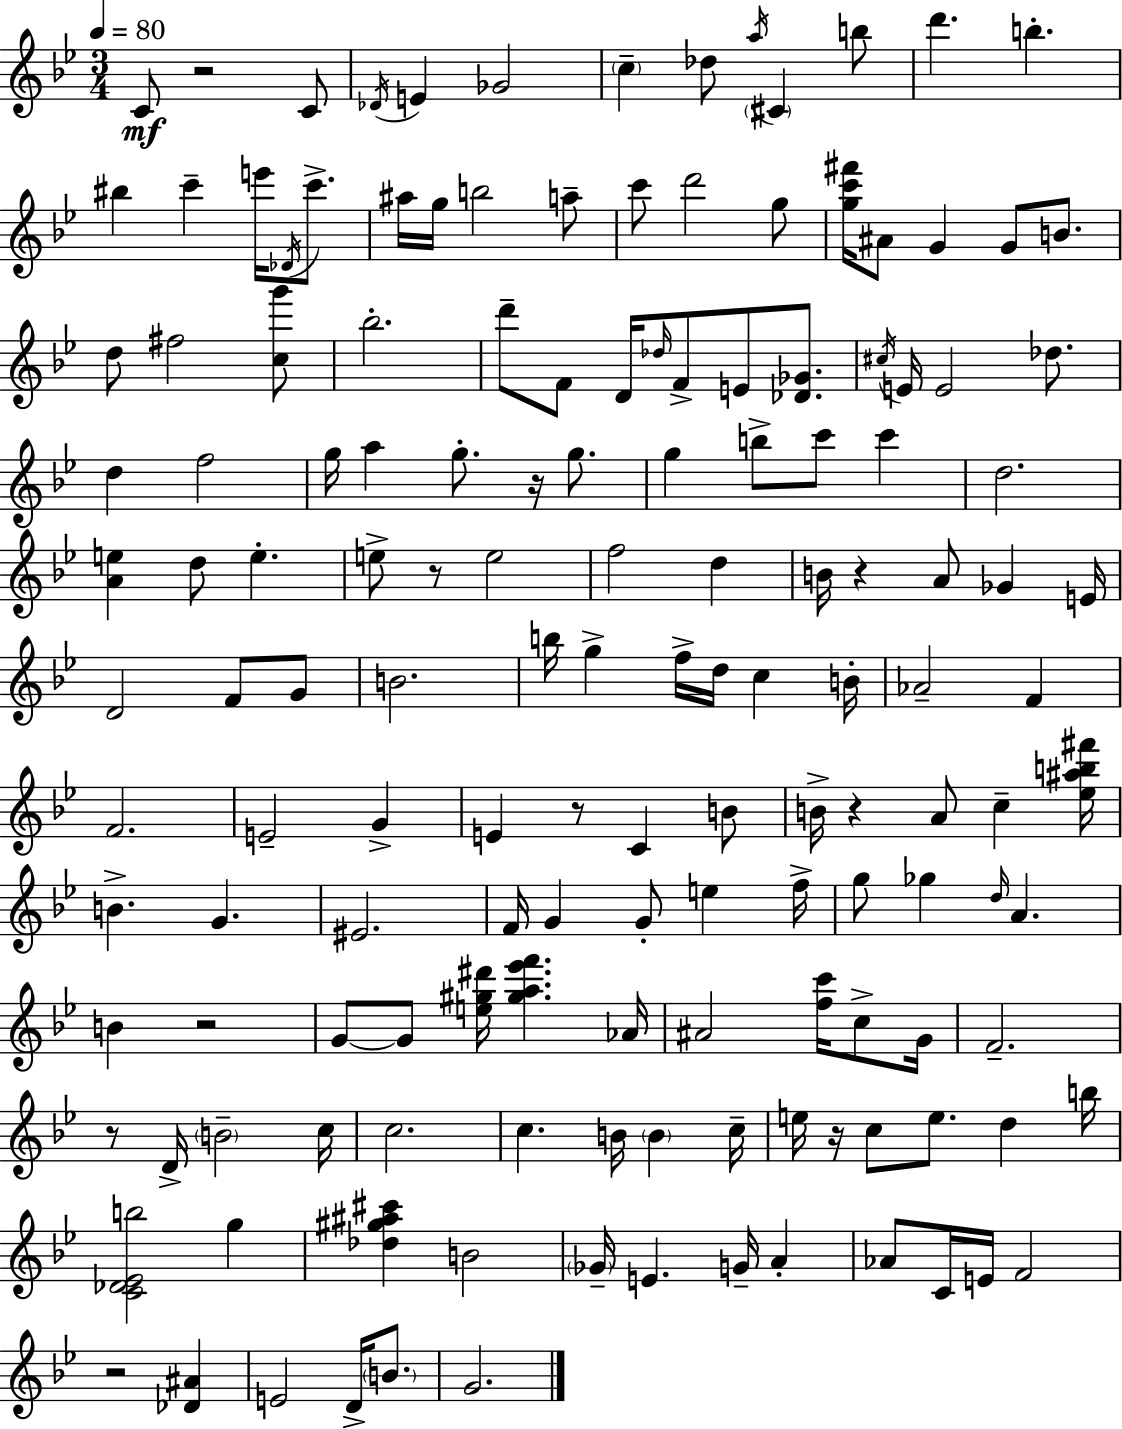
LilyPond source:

{
  \clef treble
  \numericTimeSignature
  \time 3/4
  \key bes \major
  \tempo 4 = 80
  c'8\mf r2 c'8 | \acciaccatura { des'16 } e'4 ges'2 | \parenthesize c''4-- des''8 \acciaccatura { a''16 } \parenthesize cis'4 b''8 | d'''4. b''4.-. | \break bis''4 c'''4-- e'''16 \acciaccatura { des'16 } c'''8.-> | ais''16 g''16 b''2 a''8-- | c'''8 d'''2 g''8 | <g'' c''' fis'''>16 ais'8 g'4 g'8 b'8. | \break d''8 fis''2 <c'' g'''>8 | bes''2.-. | d'''8-- f'8 d'16 \grace { des''16 } f'8-> e'8 <des' ges'>8. | \acciaccatura { cis''16 } e'16 e'2 des''8. | \break d''4 f''2 | g''16 a''4 g''8.-. r16 g''8. | g''4 b''8-> c'''8 c'''4 | d''2. | \break <a' e''>4 d''8 e''4.-. | e''8-> r8 e''2 | f''2 d''4 | b'16 r4 a'8 ges'4 e'16 | \break d'2 f'8 g'8 | b'2. | b''16 g''4-> f''16-> d''16 c''4 b'16-. | aes'2-- f'4 | \break f'2. | e'2-- g'4-> | e'4 r8 c'4 b'8 | b'16-> r4 a'8 c''4-- <ees'' ais'' b'' fis'''>16 | \break b'4.-> g'4. | eis'2. | f'16 g'4 g'8-. e''4 f''16-> | g''8 ges''4 \grace { d''16 } a'4. | \break b'4 r2 | g'8~ g'8 <e'' gis'' dis'''>16 <gis'' a'' ees''' f'''>4. aes'16 | ais'2 <f'' c'''>16 c''8-> g'16 | f'2.-- | \break r8 d'16-> \parenthesize b'2-- c''16 | c''2. | c''4. b'16 \parenthesize b'4 c''16-- | e''16 r16 c''8 e''8. d''4 b''16 | \break <c' des' ees' b''>2 g''4 | <des'' gis'' ais'' cis'''>4 b'2 | \parenthesize ges'16-- e'4. g'16-- a'4-. | aes'8 c'16 e'16 f'2 | \break r2 <des' ais'>4 | e'2 d'16-> \parenthesize b'8. | g'2. | \bar "|."
}